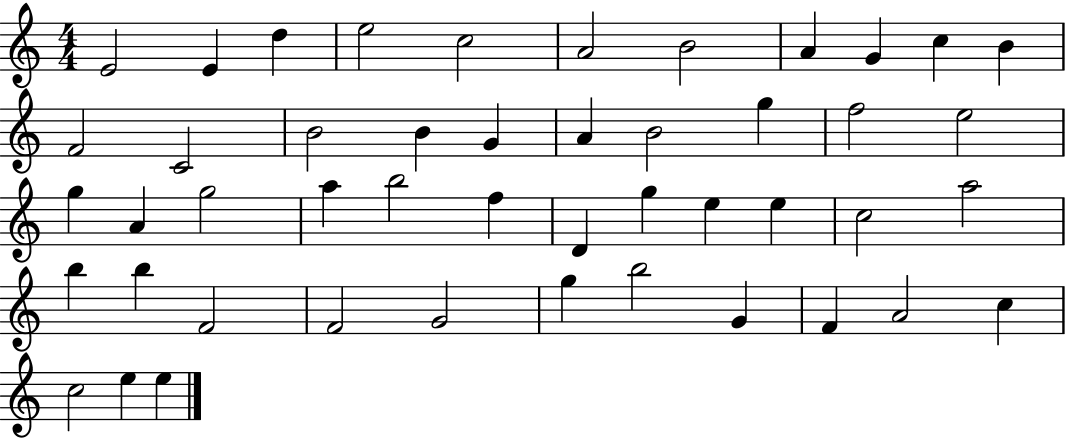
E4/h E4/q D5/q E5/h C5/h A4/h B4/h A4/q G4/q C5/q B4/q F4/h C4/h B4/h B4/q G4/q A4/q B4/h G5/q F5/h E5/h G5/q A4/q G5/h A5/q B5/h F5/q D4/q G5/q E5/q E5/q C5/h A5/h B5/q B5/q F4/h F4/h G4/h G5/q B5/h G4/q F4/q A4/h C5/q C5/h E5/q E5/q